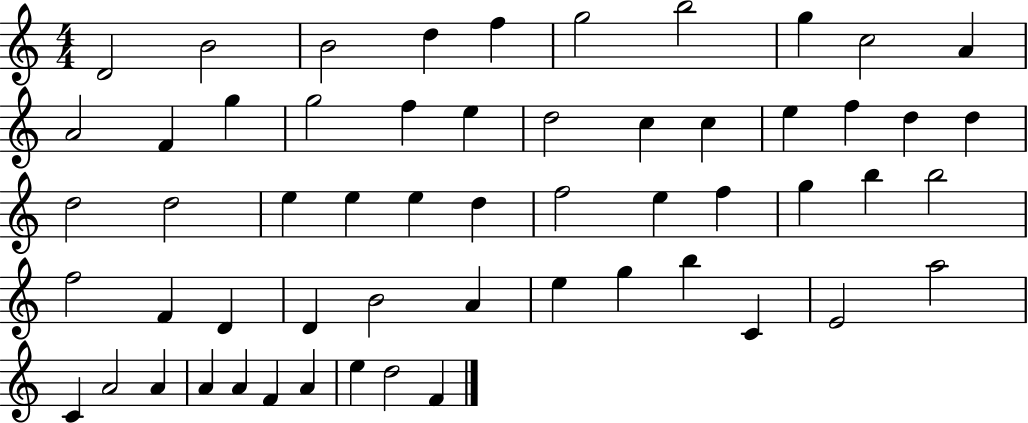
{
  \clef treble
  \numericTimeSignature
  \time 4/4
  \key c \major
  d'2 b'2 | b'2 d''4 f''4 | g''2 b''2 | g''4 c''2 a'4 | \break a'2 f'4 g''4 | g''2 f''4 e''4 | d''2 c''4 c''4 | e''4 f''4 d''4 d''4 | \break d''2 d''2 | e''4 e''4 e''4 d''4 | f''2 e''4 f''4 | g''4 b''4 b''2 | \break f''2 f'4 d'4 | d'4 b'2 a'4 | e''4 g''4 b''4 c'4 | e'2 a''2 | \break c'4 a'2 a'4 | a'4 a'4 f'4 a'4 | e''4 d''2 f'4 | \bar "|."
}